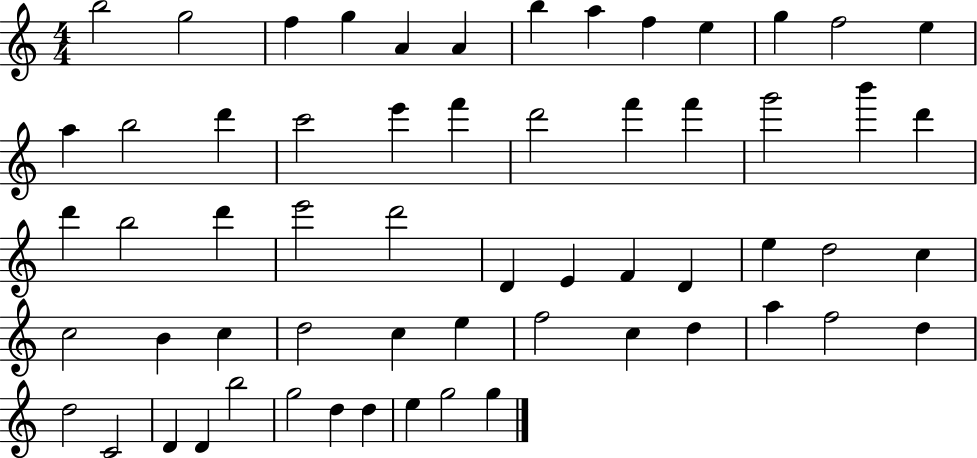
B5/h G5/h F5/q G5/q A4/q A4/q B5/q A5/q F5/q E5/q G5/q F5/h E5/q A5/q B5/h D6/q C6/h E6/q F6/q D6/h F6/q F6/q G6/h B6/q D6/q D6/q B5/h D6/q E6/h D6/h D4/q E4/q F4/q D4/q E5/q D5/h C5/q C5/h B4/q C5/q D5/h C5/q E5/q F5/h C5/q D5/q A5/q F5/h D5/q D5/h C4/h D4/q D4/q B5/h G5/h D5/q D5/q E5/q G5/h G5/q